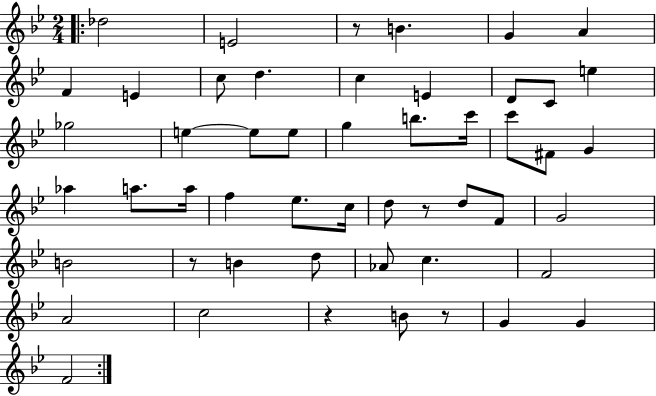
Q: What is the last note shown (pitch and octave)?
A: F4